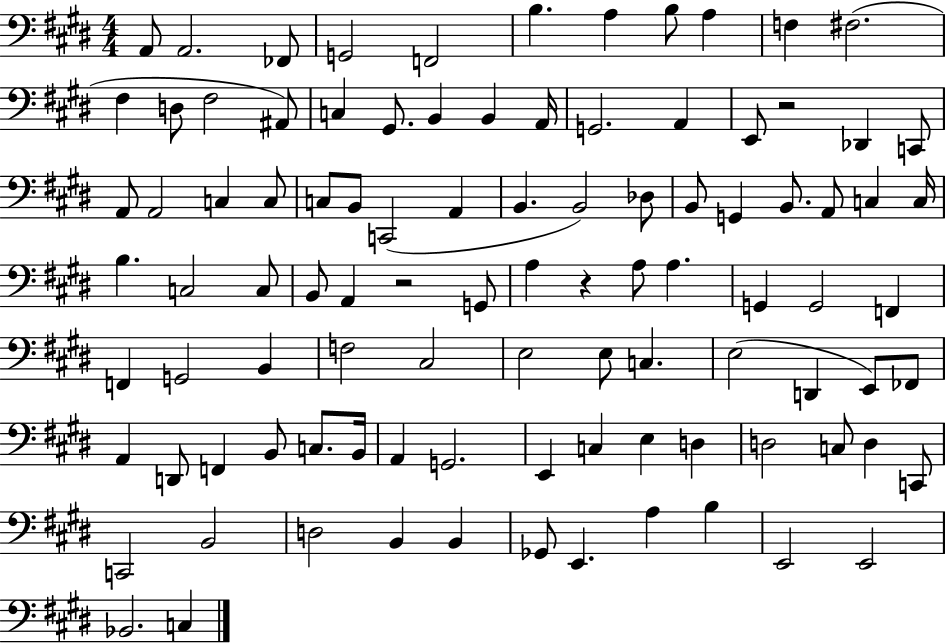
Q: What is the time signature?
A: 4/4